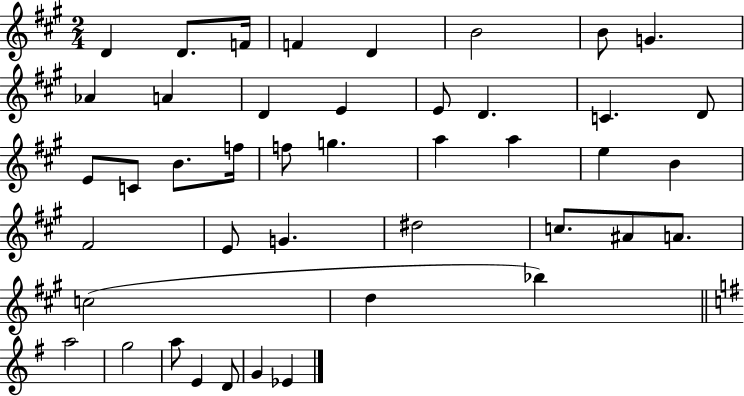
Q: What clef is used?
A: treble